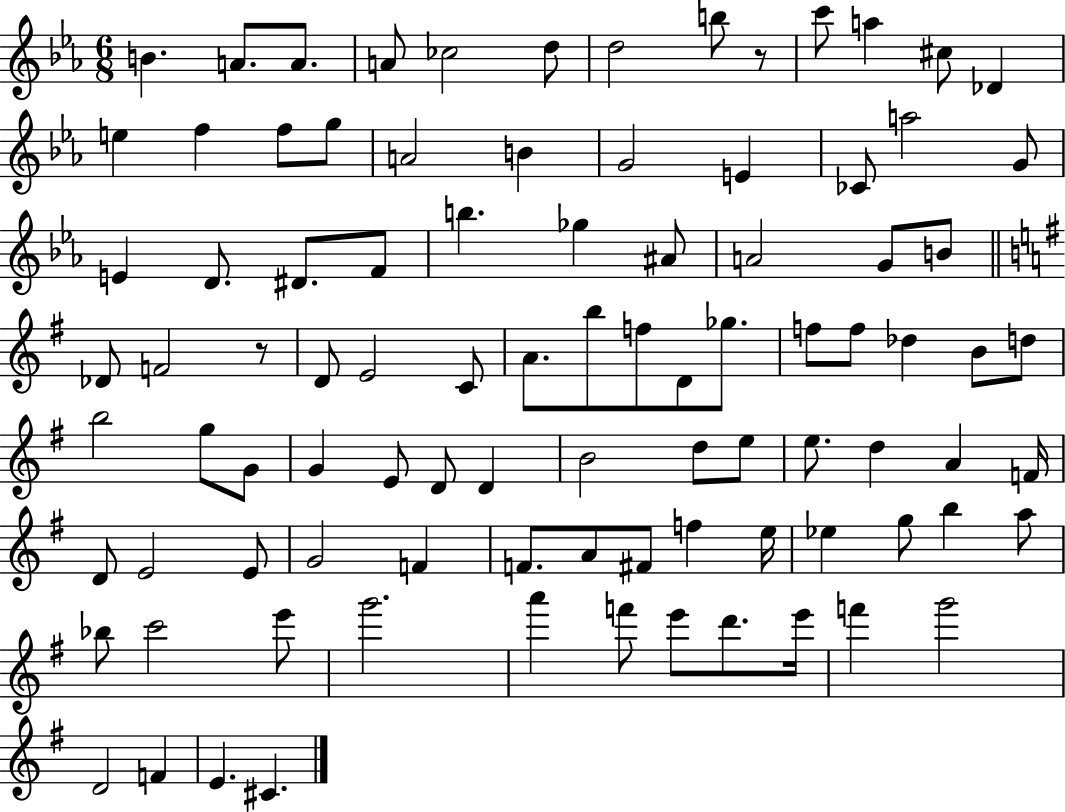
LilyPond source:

{
  \clef treble
  \numericTimeSignature
  \time 6/8
  \key ees \major
  b'4. a'8. a'8. | a'8 ces''2 d''8 | d''2 b''8 r8 | c'''8 a''4 cis''8 des'4 | \break e''4 f''4 f''8 g''8 | a'2 b'4 | g'2 e'4 | ces'8 a''2 g'8 | \break e'4 d'8. dis'8. f'8 | b''4. ges''4 ais'8 | a'2 g'8 b'8 | \bar "||" \break \key e \minor des'8 f'2 r8 | d'8 e'2 c'8 | a'8. b''8 f''8 d'8 ges''8. | f''8 f''8 des''4 b'8 d''8 | \break b''2 g''8 g'8 | g'4 e'8 d'8 d'4 | b'2 d''8 e''8 | e''8. d''4 a'4 f'16 | \break d'8 e'2 e'8 | g'2 f'4 | f'8. a'8 fis'8 f''4 e''16 | ees''4 g''8 b''4 a''8 | \break bes''8 c'''2 e'''8 | g'''2. | a'''4 f'''8 e'''8 d'''8. e'''16 | f'''4 g'''2 | \break d'2 f'4 | e'4. cis'4. | \bar "|."
}